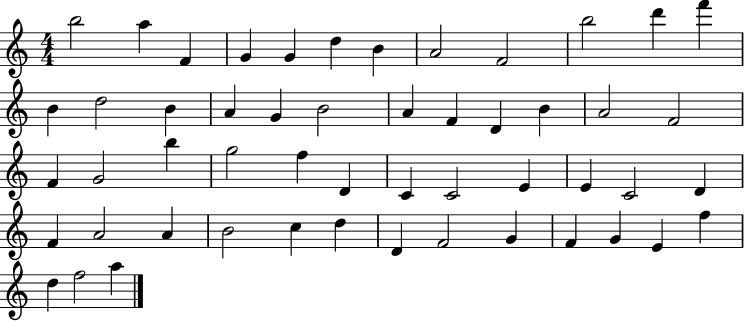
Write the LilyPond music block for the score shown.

{
  \clef treble
  \numericTimeSignature
  \time 4/4
  \key c \major
  b''2 a''4 f'4 | g'4 g'4 d''4 b'4 | a'2 f'2 | b''2 d'''4 f'''4 | \break b'4 d''2 b'4 | a'4 g'4 b'2 | a'4 f'4 d'4 b'4 | a'2 f'2 | \break f'4 g'2 b''4 | g''2 f''4 d'4 | c'4 c'2 e'4 | e'4 c'2 d'4 | \break f'4 a'2 a'4 | b'2 c''4 d''4 | d'4 f'2 g'4 | f'4 g'4 e'4 f''4 | \break d''4 f''2 a''4 | \bar "|."
}